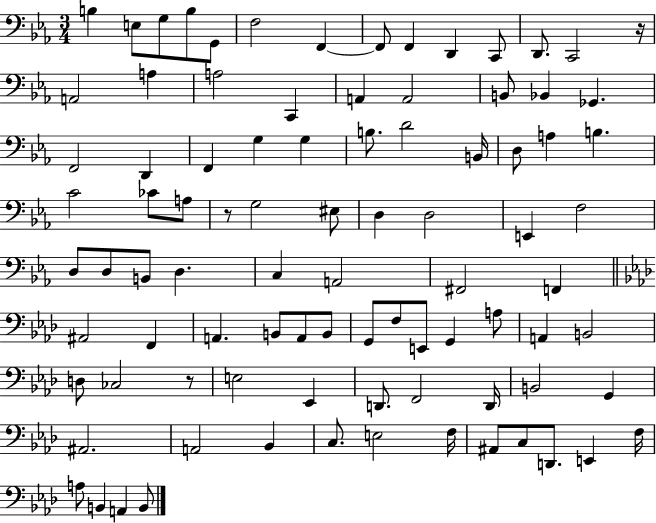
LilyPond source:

{
  \clef bass
  \numericTimeSignature
  \time 3/4
  \key ees \major
  b4 e8 g8 b8 g,8 | f2 f,4~ | f,8 f,4 d,4 c,8 | d,8. c,2 r16 | \break a,2 a4 | a2 c,4 | a,4 a,2 | b,8 bes,4 ges,4. | \break f,2 d,4 | f,4 g4 g4 | b8. d'2 b,16 | d8 a4 b4. | \break c'2 ces'8 a8 | r8 g2 eis8 | d4 d2 | e,4 f2 | \break d8 d8 b,8 d4. | c4 a,2 | fis,2 f,4 | \bar "||" \break \key aes \major ais,2 f,4 | a,4. b,8 a,8 b,8 | g,8 f8 e,8 g,4 a8 | a,4 b,2 | \break d8 ces2 r8 | e2 ees,4 | d,8. f,2 d,16 | b,2 g,4 | \break ais,2. | a,2 bes,4 | c8. e2 f16 | ais,8 c8 d,8. e,4 f16 | \break a8 b,4 a,4 b,8 | \bar "|."
}